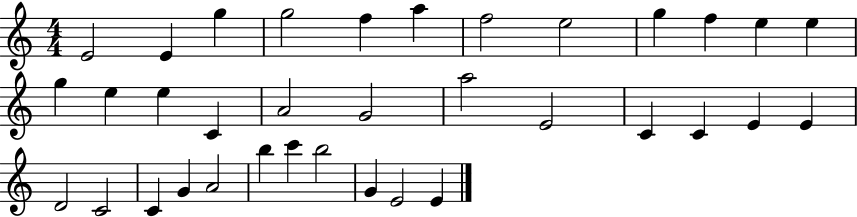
{
  \clef treble
  \numericTimeSignature
  \time 4/4
  \key c \major
  e'2 e'4 g''4 | g''2 f''4 a''4 | f''2 e''2 | g''4 f''4 e''4 e''4 | \break g''4 e''4 e''4 c'4 | a'2 g'2 | a''2 e'2 | c'4 c'4 e'4 e'4 | \break d'2 c'2 | c'4 g'4 a'2 | b''4 c'''4 b''2 | g'4 e'2 e'4 | \break \bar "|."
}